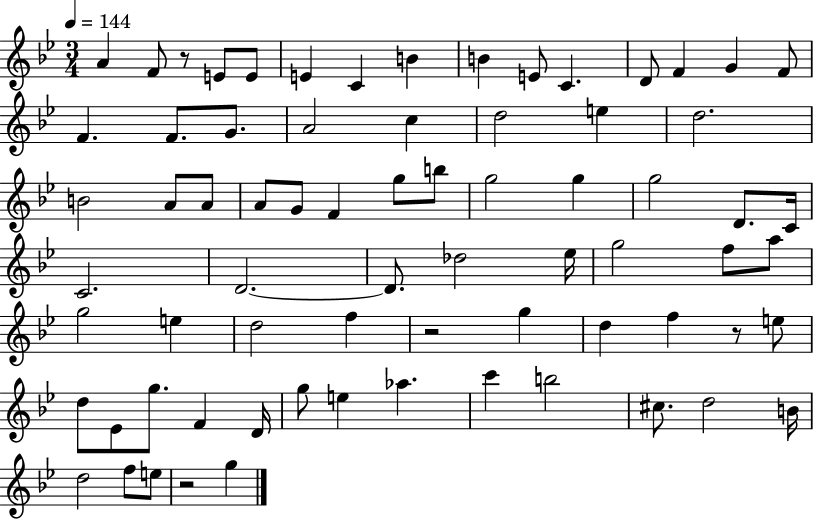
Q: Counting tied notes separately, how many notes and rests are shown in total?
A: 72